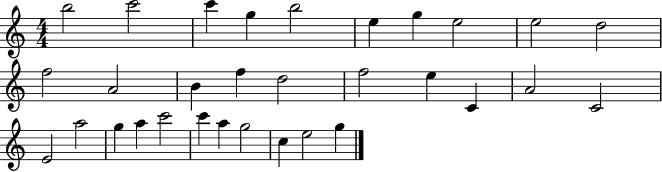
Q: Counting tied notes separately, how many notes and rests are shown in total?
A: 31